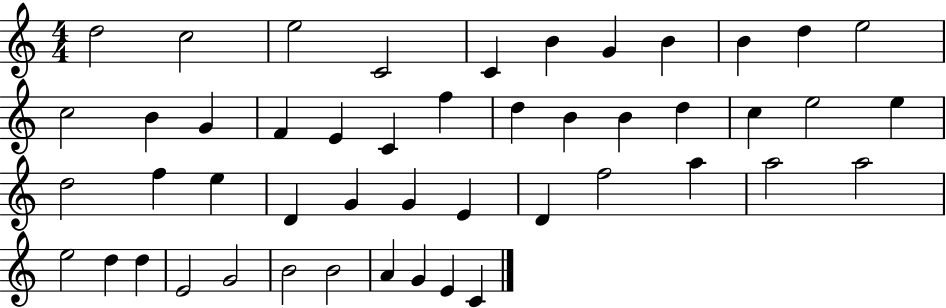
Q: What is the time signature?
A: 4/4